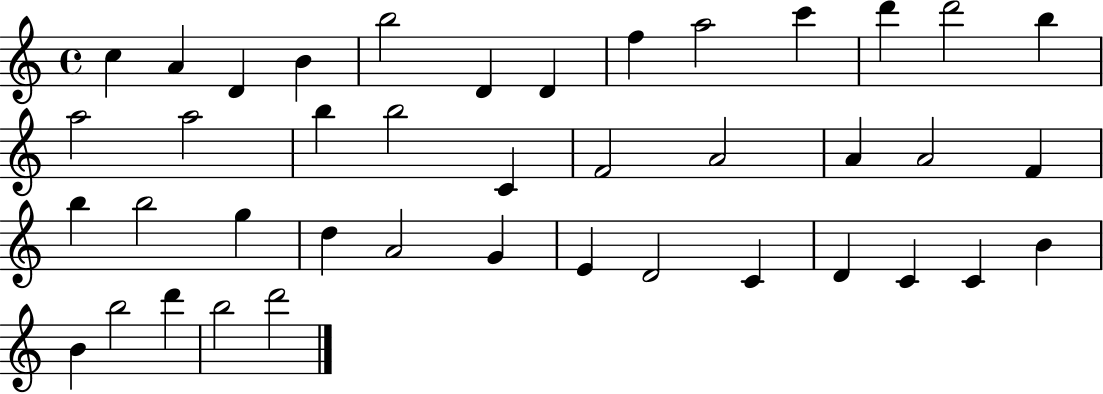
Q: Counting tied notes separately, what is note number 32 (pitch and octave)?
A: C4